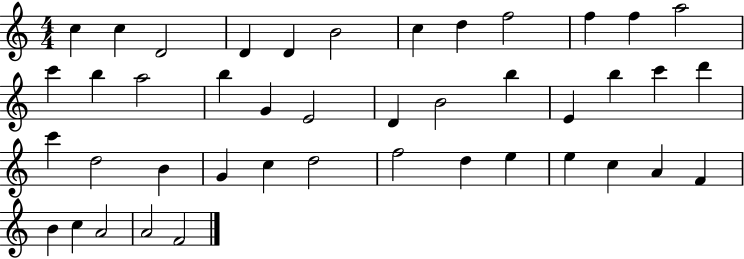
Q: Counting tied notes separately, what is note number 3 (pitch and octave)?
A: D4